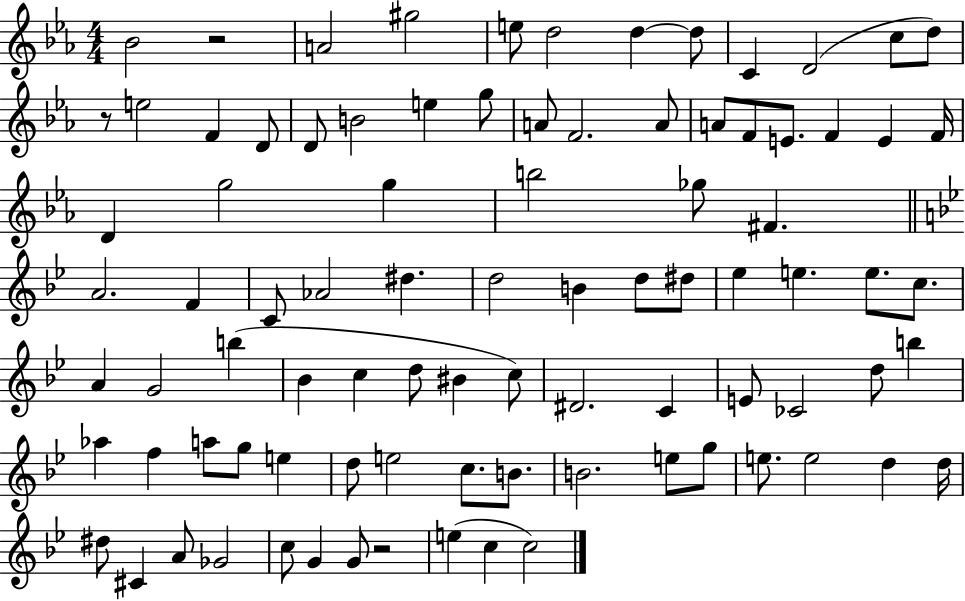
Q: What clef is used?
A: treble